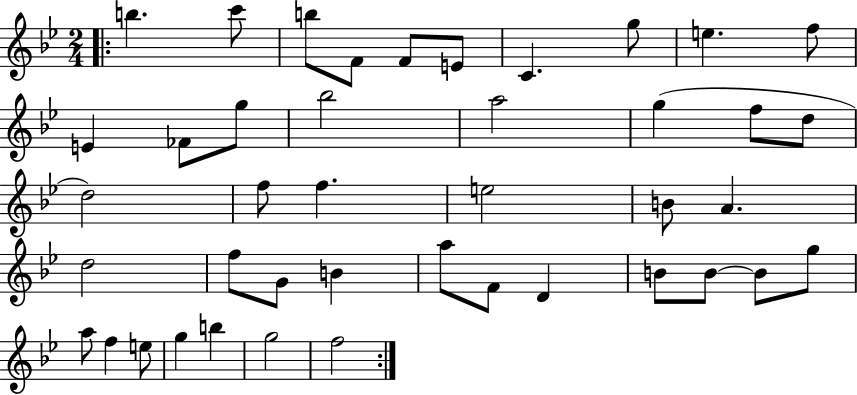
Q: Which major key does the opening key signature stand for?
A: Bb major